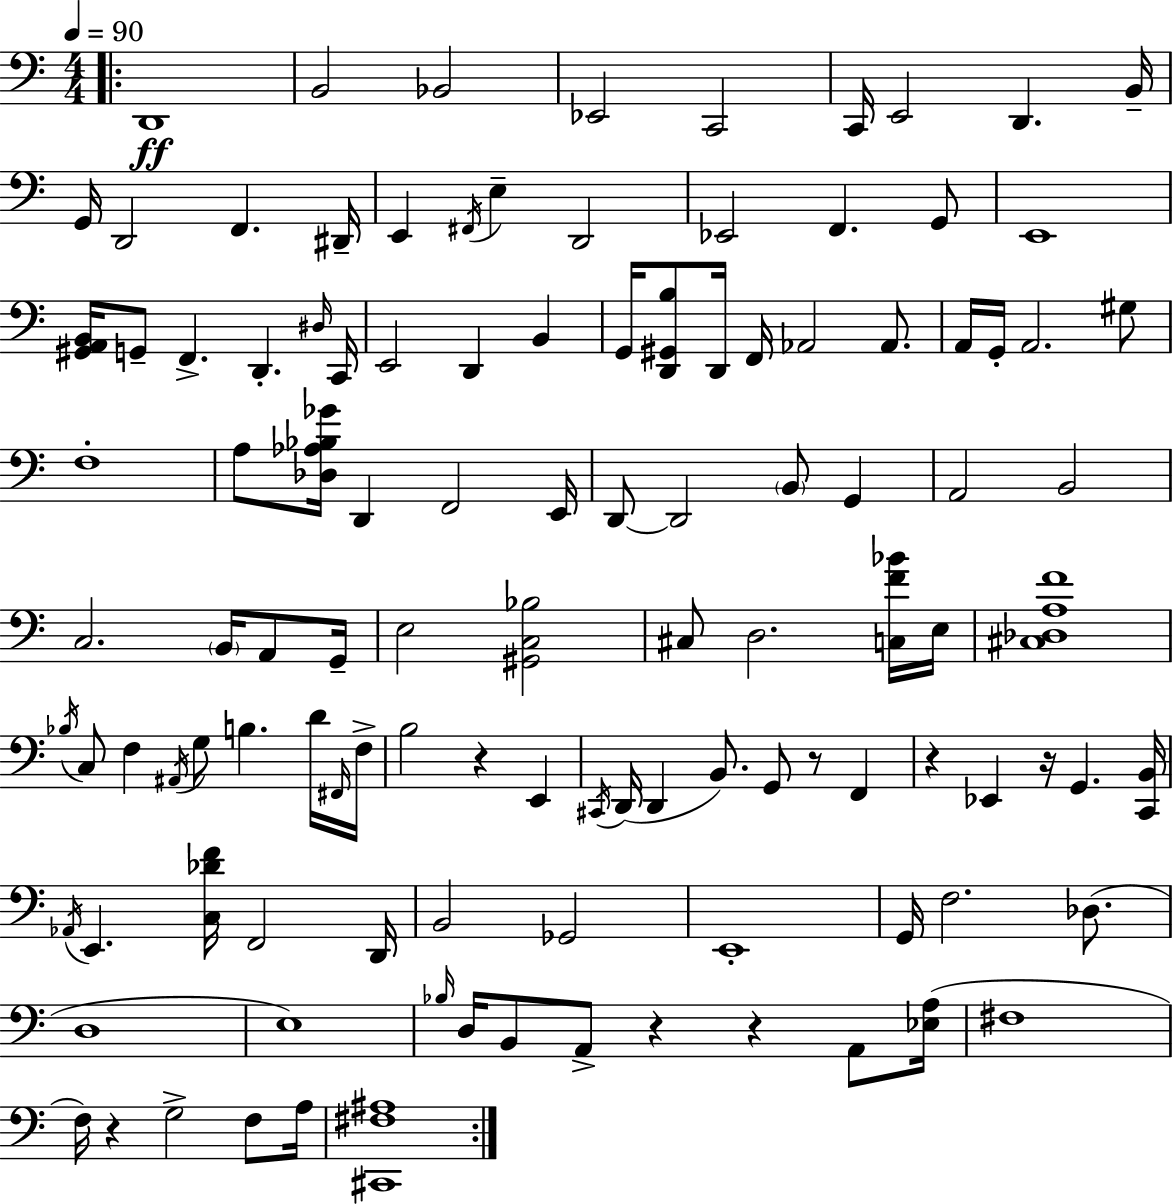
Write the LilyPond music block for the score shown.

{
  \clef bass
  \numericTimeSignature
  \time 4/4
  \key a \minor
  \tempo 4 = 90
  \repeat volta 2 { \bar ".|:" d,1\ff | b,2 bes,2 | ees,2 c,2 | c,16 e,2 d,4. b,16-- | \break g,16 d,2 f,4. dis,16-- | e,4 \acciaccatura { fis,16 } e4-- d,2 | ees,2 f,4. g,8 | e,1 | \break <gis, a, b,>16 g,8-- f,4.-> d,4.-. \grace { dis16 } c,16 | e,2 d,4 b,4 | g,16 <d, gis, b>8 d,16 f,16 aes,2 aes,8. | a,16 g,16-. a,2. gis8 | \break f1-. | a8 <des aes bes ges'>16 d,4 f,2 e,16 | d,8~ d,2 \parenthesize b,8 g,4 | a,2 b,2 | \break c2. \parenthesize b,16 a,8 g,16-- | e2 <gis, c bes>2 | cis8 d2. <c f' bes'>16 e16 | <cis des a f'>1 | \break \acciaccatura { bes16 } c8 f4 \acciaccatura { ais,16 } g8 b4. d'16 \grace { fis,16 } f16-> | b2 r4 e,4 | \acciaccatura { cis,16 } d,16( d,4 b,8.) g,8 r8 f,4 | r4 ees,4 r16 g,4. <c, b,>16 | \break \acciaccatura { aes,16 } e,4. <c des' f'>16 f,2 d,16 | b,2 ges,2 | e,1-. | g,16 f2. des8.( | \break d1 | e1) | \grace { bes16 } d16 b,8 a,8-> r4 r4 a,8 <ees a>16( | fis1 | \break f16) r4 g2-> f8 a16 | <cis, fis ais>1 | }
}